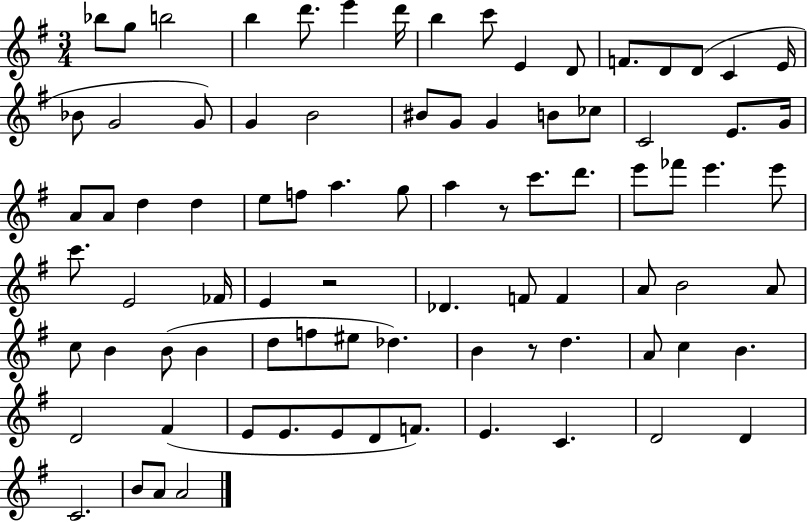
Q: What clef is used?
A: treble